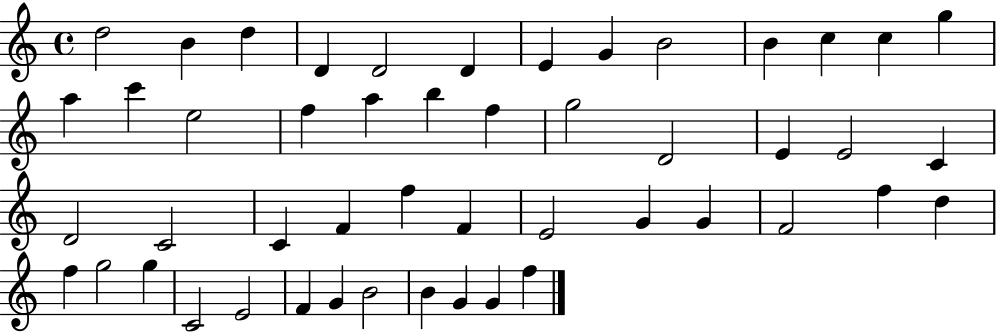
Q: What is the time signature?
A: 4/4